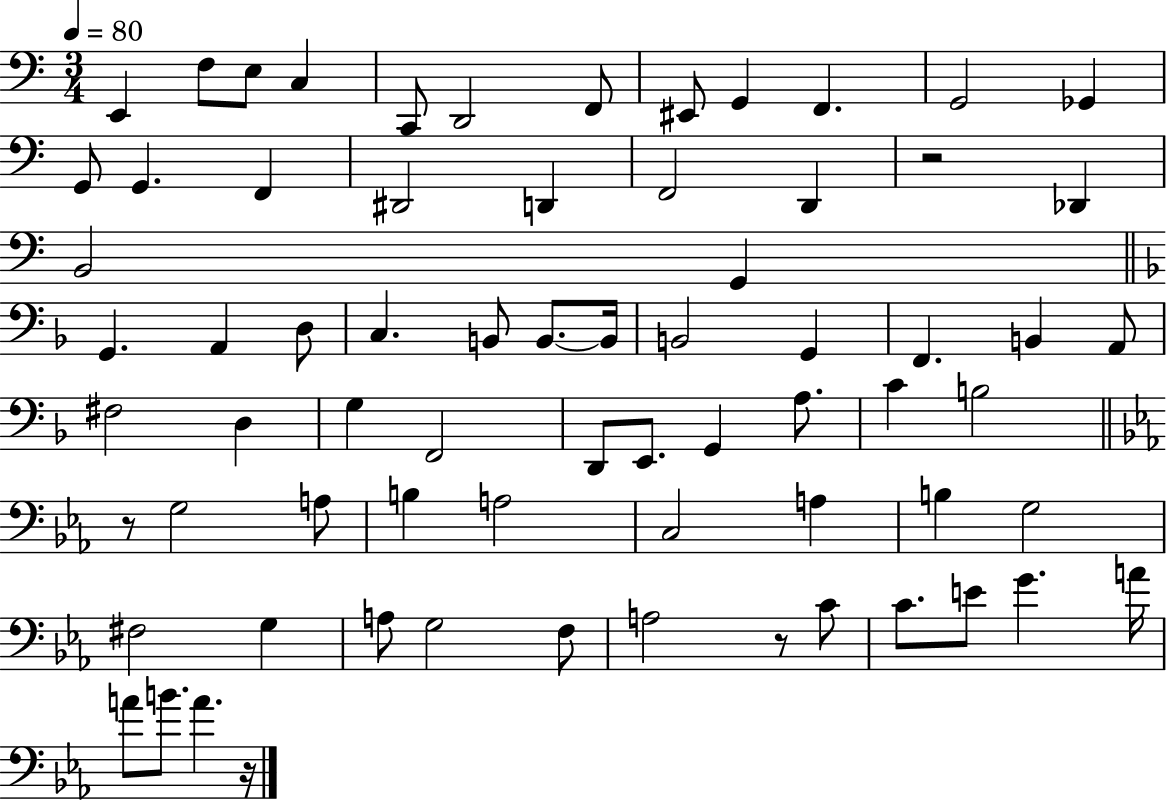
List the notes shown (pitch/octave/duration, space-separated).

E2/q F3/e E3/e C3/q C2/e D2/h F2/e E#2/e G2/q F2/q. G2/h Gb2/q G2/e G2/q. F2/q D#2/h D2/q F2/h D2/q R/h Db2/q B2/h G2/q G2/q. A2/q D3/e C3/q. B2/e B2/e. B2/s B2/h G2/q F2/q. B2/q A2/e F#3/h D3/q G3/q F2/h D2/e E2/e. G2/q A3/e. C4/q B3/h R/e G3/h A3/e B3/q A3/h C3/h A3/q B3/q G3/h F#3/h G3/q A3/e G3/h F3/e A3/h R/e C4/e C4/e. E4/e G4/q. A4/s A4/e B4/e. A4/q. R/s